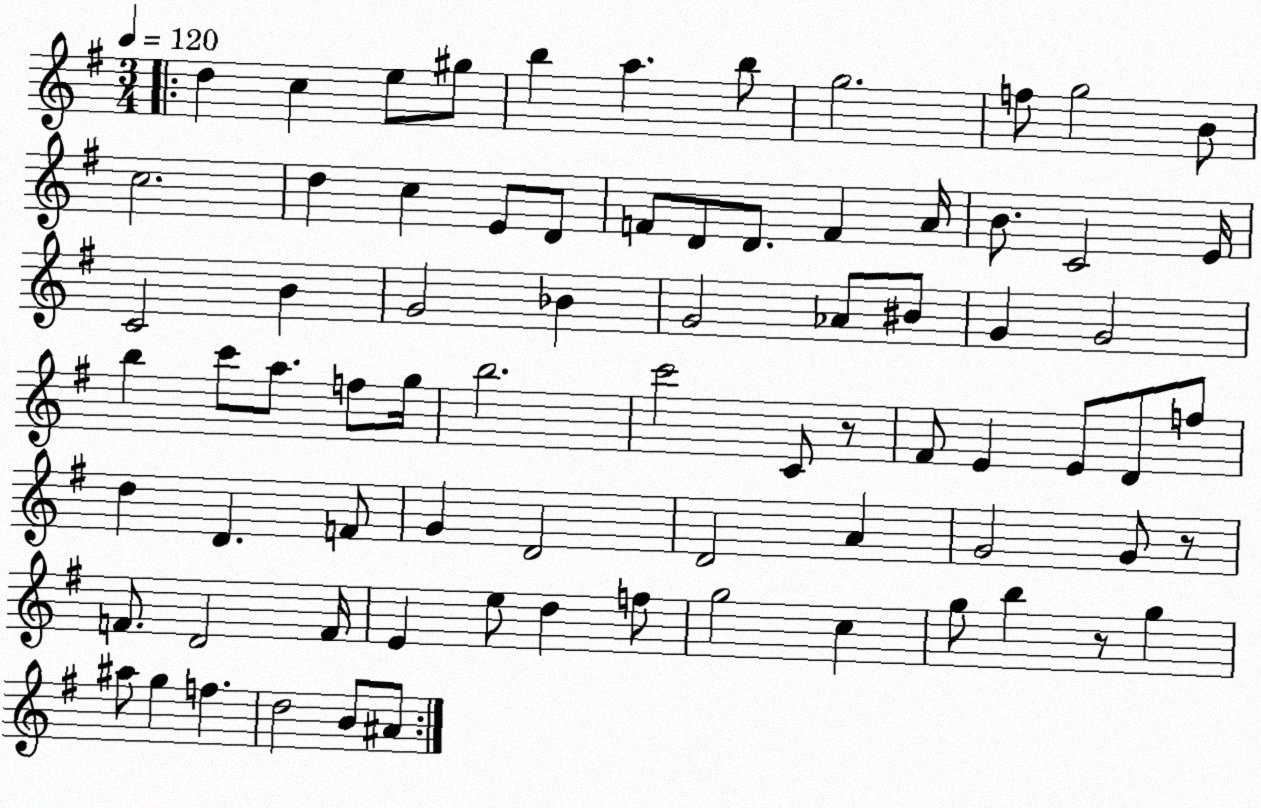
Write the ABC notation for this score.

X:1
T:
M:3/4
L:1/8
Q:1/4=120
K:G
|: d2 c2 e ^g | b2 a3 b | g6 | =f g4 B |
c6 | d2 c2 E D | =F D D3/2 =F2 A/2 | B3/2 C4 E/2 |
C4 B2 | G4 _B2 | G4 _A ^B | G2 G4 |
b2 c' a3/2 =f g/2 | b6 | c'4 C z | F E2 E D =f |
d2 D3 =F | G2 D4 | D4 A2 | G4 G z |
=F3/2 D4 =F/2 | E2 e d2 =f | g4 c2 | g b2 z g2 |
^a g2 =f3 | d4 B ^A :|